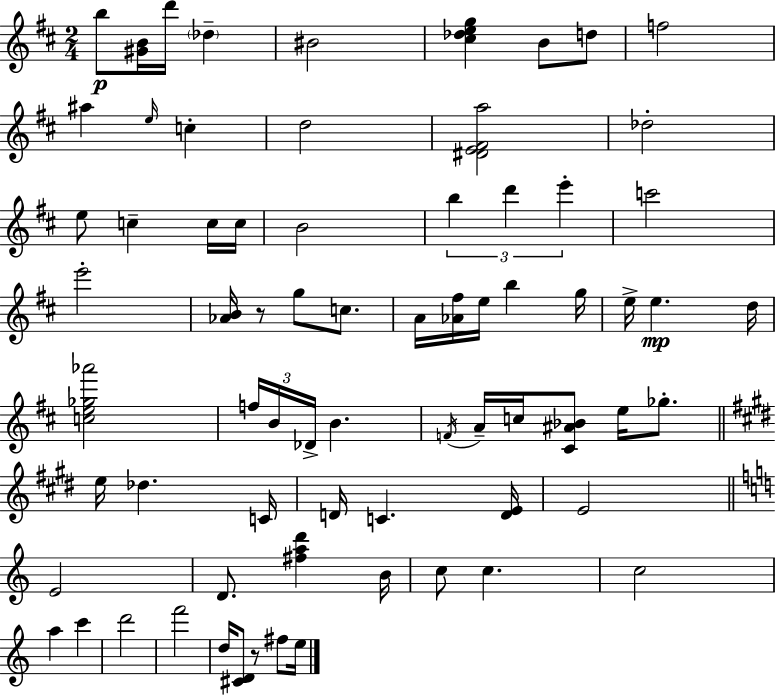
X:1
T:
M:2/4
L:1/8
K:D
!p!b [^GB]/2 d'/2 !tenuto!_d2 | ^B4 | [c_deg]2 B =d | =f4 |
^a2 {e/2} .=c2 | d4 | [^DEFa]4 | ._d4 |
e !tenuto!=c2 =c/2 =c/2 | B4 | (3b2 d'2 .e'2 | =c'4 |
.e'4 | [_AB]/2 z g =c3/2 | A/2 [_Af]/2 e/2 b2 g/2 | !accent!e/2 !mp!e3 d/2 |
[=ce_g_a']4 | (3=f/2 B/2 !accent!_D/2 B3 | {/=F/2} !tenuto!A/2 =c/2 [^C^A_B] e/2 ._g3/2 ||
K:E
e/2 _d3 =C/2 | =D/2 =C3 [=DE]/2 | E4 ||
K:Am
E4 | D3/2 [^fad']2 B/2 | c c3 | c4 |
a2 c'2 | d'4 | f'4 | d/2 [^CD] z ^f e/2 |]